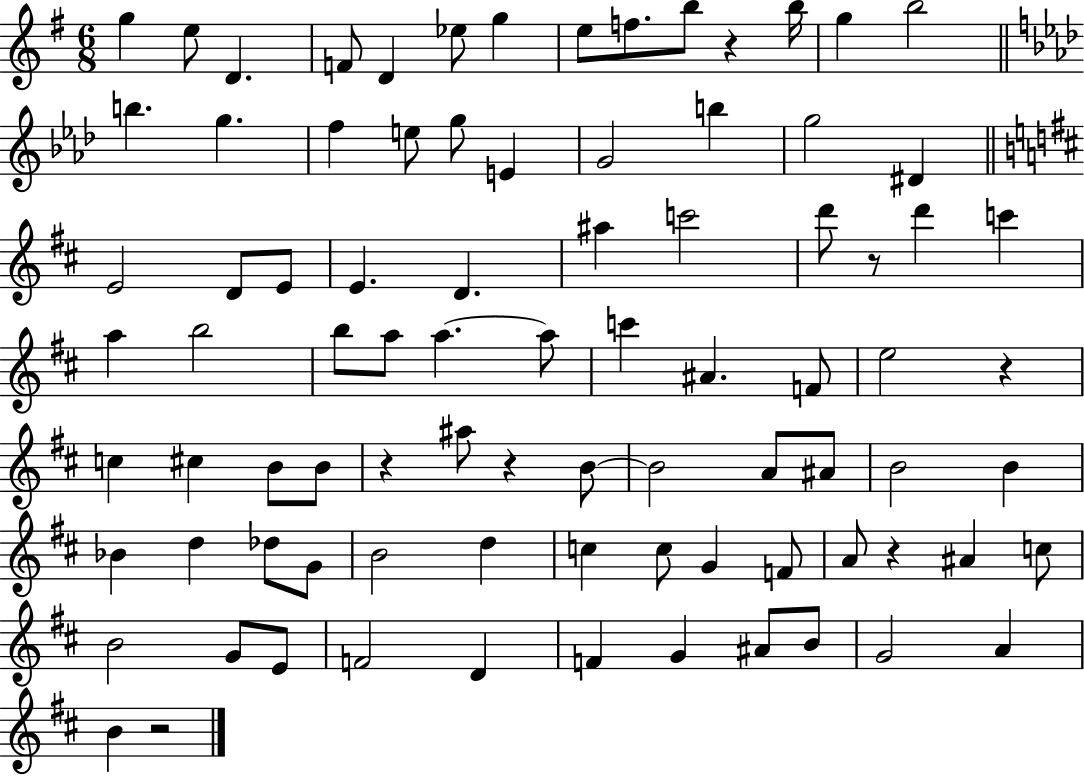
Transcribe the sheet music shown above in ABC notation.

X:1
T:
M:6/8
L:1/8
K:G
g2 e D3 | =F D2 _e g2 | e =f3/2 b z2 b/2 | g2 b4 ||
K:Ab
=b3 g3 | f2 =e g =E2 | G4 =b2 | g4 ^D2 ||
K:D
E4 D E | E3 D3 | ^a2 =c'4 | d' z d'2 =c'2 |
a2 b4 | b a a3- a | =c'2 ^A3 =F | e4 z2 |
=c2 ^c2 B B | z2 ^a z2 B- | B4 A ^A | B4 B2 |
_B2 d2 _d G | B4 d2 | =c2 =c G2 =F | A z2 ^A2 =c |
B4 G E | =F4 D2 | =F2 G2 ^A B | G4 A2 |
B2 z4 |]